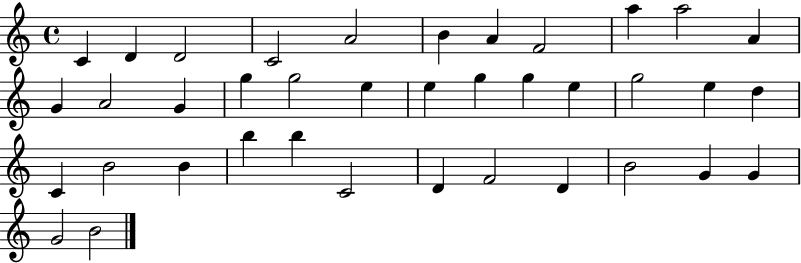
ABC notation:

X:1
T:
M:C
L:1/8
K:C
C2 D2 D4 | C4 A4 | B2 A2 F4 | a2 a4 A2 |
G2 A4 G2 | g2 g4 e2 | e2 g2 g2 e2 | g4 e2 d2 |
C2 B4 B2 | b2 b2 C4 | D2 F4 D2 | B4 G2 G2 |
G4 B4 |]